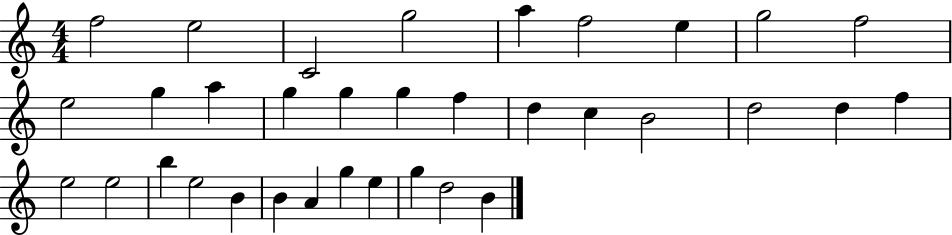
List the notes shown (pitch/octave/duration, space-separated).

F5/h E5/h C4/h G5/h A5/q F5/h E5/q G5/h F5/h E5/h G5/q A5/q G5/q G5/q G5/q F5/q D5/q C5/q B4/h D5/h D5/q F5/q E5/h E5/h B5/q E5/h B4/q B4/q A4/q G5/q E5/q G5/q D5/h B4/q